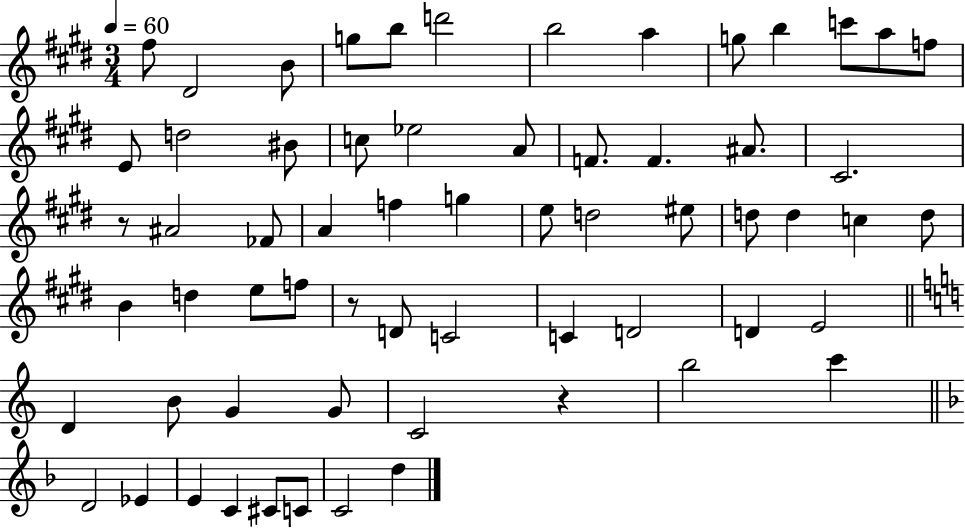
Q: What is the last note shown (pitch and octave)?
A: D5